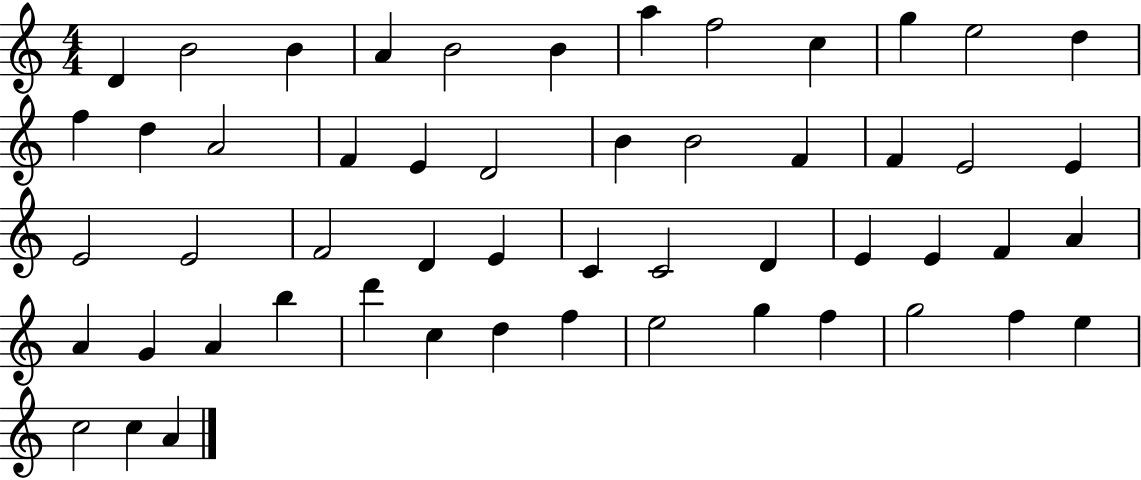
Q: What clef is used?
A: treble